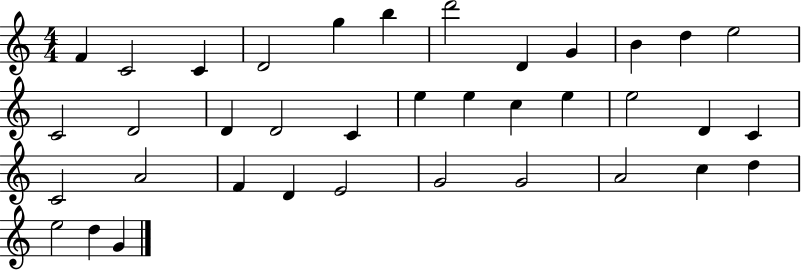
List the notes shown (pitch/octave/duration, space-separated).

F4/q C4/h C4/q D4/h G5/q B5/q D6/h D4/q G4/q B4/q D5/q E5/h C4/h D4/h D4/q D4/h C4/q E5/q E5/q C5/q E5/q E5/h D4/q C4/q C4/h A4/h F4/q D4/q E4/h G4/h G4/h A4/h C5/q D5/q E5/h D5/q G4/q